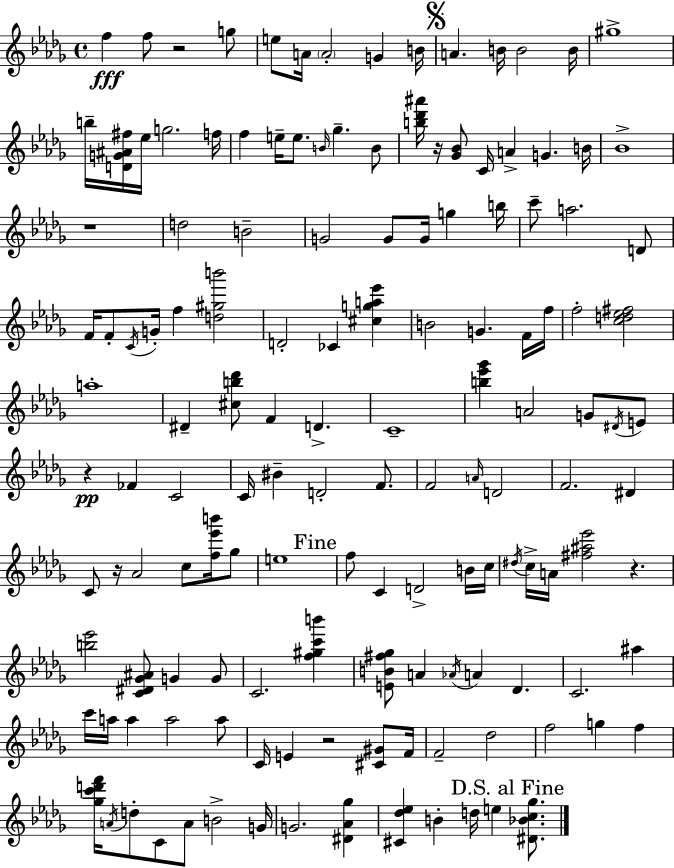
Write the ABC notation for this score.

X:1
T:
M:C
L:1/8
K:Bbm
!fff!f2 f z4 =g | =e =A/2 .=A4 =G2 =B/2 !segno!| =A3 =B/2 =B4 =B/2 | !accent!^g8 |
!tenuto!=b/2 [=D=G^A^f]/2 e/2 =g6 =f/2 | f2 !tenuto!=e/2 =e3/2 {=B/2} !tenuto!g3 =B | [=bd'^a']/2 z/2 [G_B] C/2 !accent!=A2 =G3 =B/2 | !accent!B8 |
z8 | =d4 !tenuto!=B4 | =G4 =G =G/2 =g2 =b/2 | !tenuto!c' =a6 =D |
F/2 .F {/C/2} .=G/2 f2 [=d^g=b']4 | .=D4 _C2 [^c=g=ae']2 | =B4 =G3 F/2 f/2 | .f4 [c=de^f]4 |
.=a8 | !tenuto!^D2 [^c=b_d'] F2 !accent!=D3 | !tenuto!C8 | [=be'g']2 =A4 =G {/^D/2} =E |
!pp!z2 _F2 C4 | C/2 !tenuto!^B2 .=D4 F3/2 | F4 {=A/2} =D4 | F6 ^D2 |
C z/2 A4 c [fe'=b']/2 g | =e8 "^Fine"| f C2 !accent!=D4 =B/2 c/2 | {/^d/2} !accent!c/2 =A/2 [^f^ae']4 z3 |
[=be']4 [C^DG^A] =G2 =G | C6 [f^gc'=b']2 | [=E=B^fg] =A2 {/_A/2} =A2 D3 | C6 ^a2 |
c'/2 =a/2 =a2 =a4 =a | C/2 =E2 z4 [^C^G] F/2 | !tenuto!F4 d4 | f4 =g2 f2 |
[gc'=d'f']/2 {/=A/2} .=d C =A !accent!=B4 =G/2 | =G6 [^DA_g]2 | [^Cde]2 .=B2 =d/2 =e2 [^D_B=cg]3/2 "^D.S. al Fine"|]